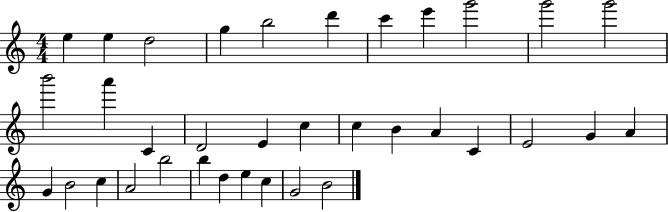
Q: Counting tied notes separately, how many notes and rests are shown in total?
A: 35